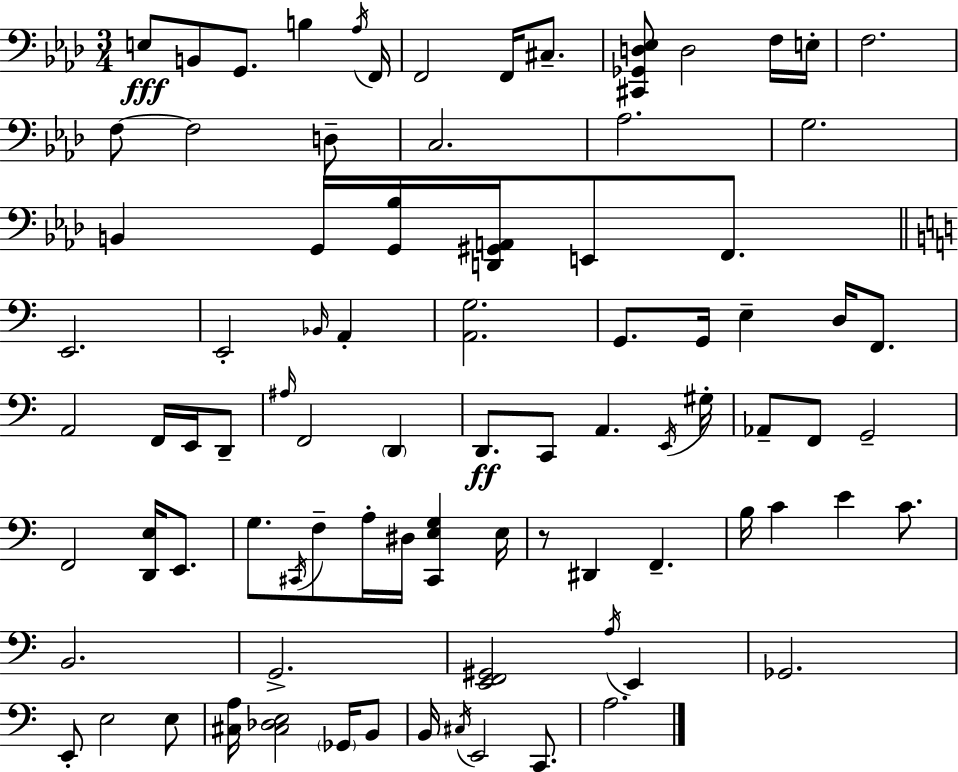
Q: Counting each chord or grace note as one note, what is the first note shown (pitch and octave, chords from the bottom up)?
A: E3